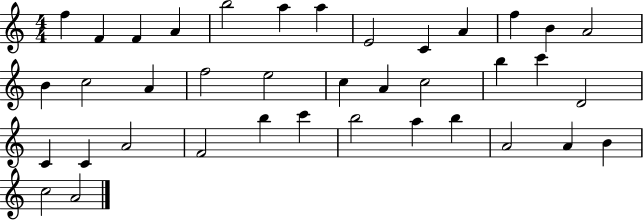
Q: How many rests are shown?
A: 0